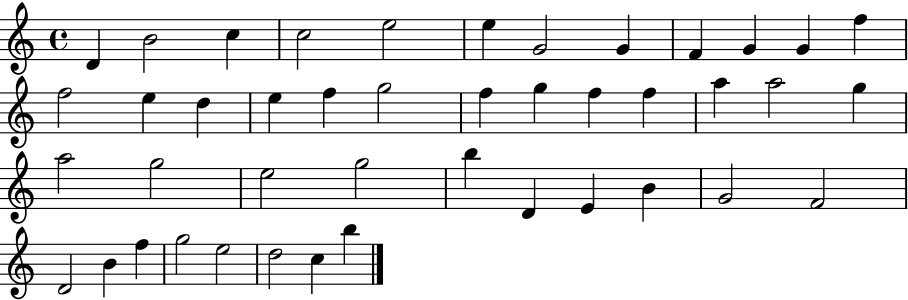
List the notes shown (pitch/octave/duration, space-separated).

D4/q B4/h C5/q C5/h E5/h E5/q G4/h G4/q F4/q G4/q G4/q F5/q F5/h E5/q D5/q E5/q F5/q G5/h F5/q G5/q F5/q F5/q A5/q A5/h G5/q A5/h G5/h E5/h G5/h B5/q D4/q E4/q B4/q G4/h F4/h D4/h B4/q F5/q G5/h E5/h D5/h C5/q B5/q